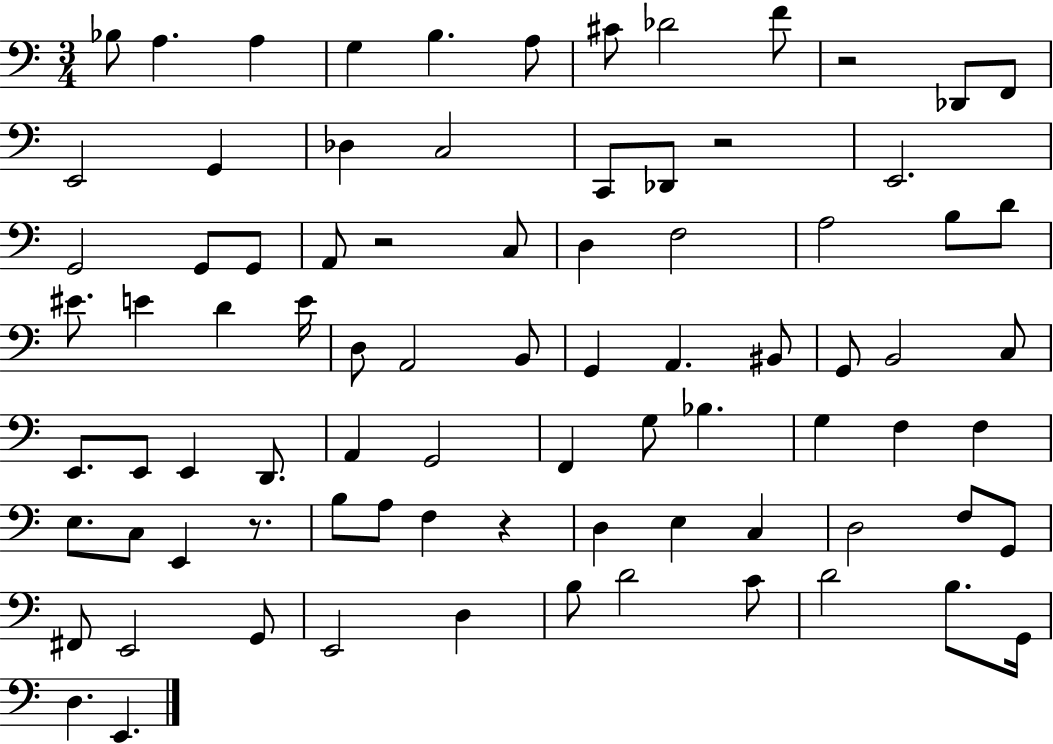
X:1
T:
M:3/4
L:1/8
K:C clef=bass
_B, A,3 A,2 | G,2 B,3 A, | ^C _D4 F | z4 _D,, F,, |
E,,4 G,,2 | _D,2 C,4 | C,, _D,, z4 | E,,6 |
G,,4 G,, G,, | A,, z4 C, | D,2 F,4 | A,4 B, D |
^E3/2 =E2 D2 =E/2 | D, A,,4 B,, | G,,2 A,,3 ^B,, | G,, B,,4 C, |
E,,3/2 E,, E,,2 D,,3/2 | A,,2 G,,4 | F,,2 G, _B,3 | G,2 F,2 F,2 |
E,3/2 C, E,,2 z3/2 | B, A, F,2 z2 | D,2 E,2 C,2 | D,4 F, G,, |
^F,, E,,4 G,, | E,,4 D,2 | B, D4 C | D4 B,3/2 G,,/2 |
D,3 E,,3 |]